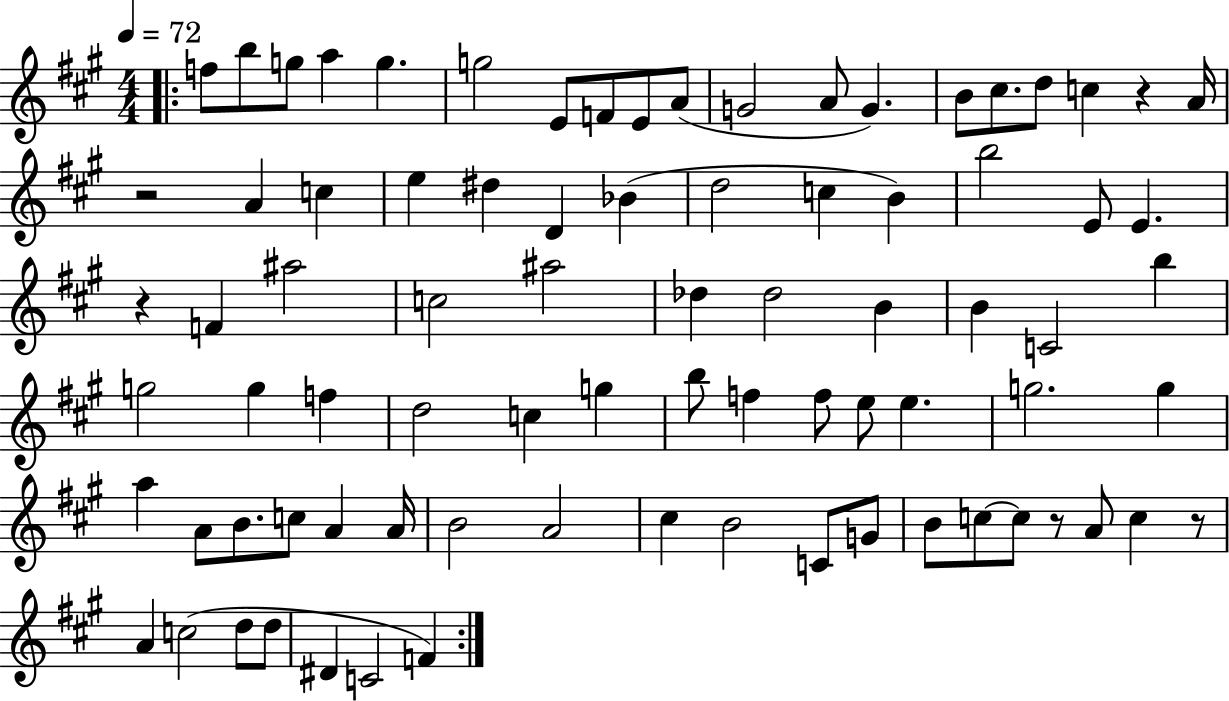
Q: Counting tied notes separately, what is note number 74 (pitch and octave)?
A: D5